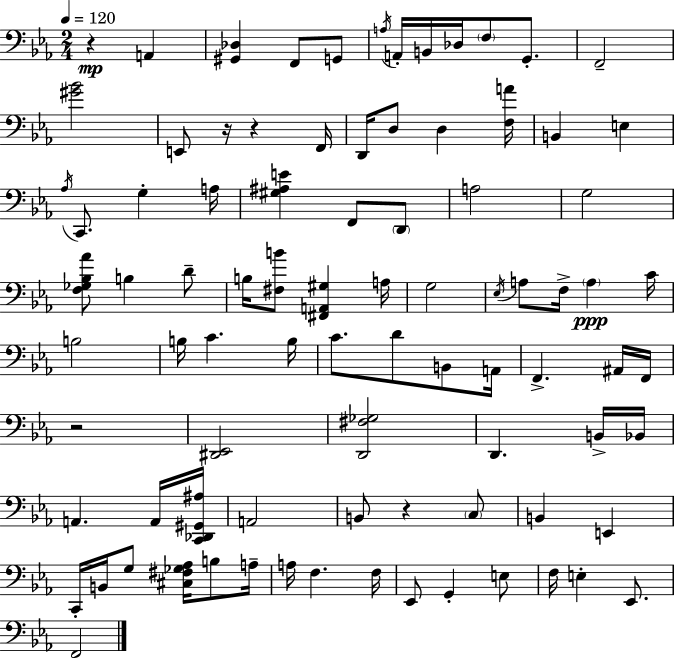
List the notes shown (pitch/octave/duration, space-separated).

R/q A2/q [G#2,Db3]/q F2/e G2/e {A3/s} A2/s B2/s Db3/s F3/e G2/e. F2/h [G#4,Bb4]/h E2/e R/s R/q F2/s D2/s D3/e D3/q [F3,A4]/s B2/q E3/q {Ab3/s} C2/e. G3/q A3/s [G#3,A#3,E4]/q F2/e D2/e A3/h G3/h [F3,Gb3,Bb3,Ab4]/e B3/q D4/e B3/s [F#3,B4]/e [F#2,A2,G#3]/q A3/s G3/h {Eb3/s} A3/e F3/s A3/q C4/s B3/h B3/s C4/q. B3/s C4/e. D4/e B2/e A2/s F2/q. A#2/s F2/s R/h [D#2,Eb2]/h [D2,F#3,Gb3]/h D2/q. B2/s Bb2/s A2/q. A2/s [C2,Db2,G#2,A#3]/s A2/h B2/e R/q C3/e B2/q E2/q C2/s B2/s G3/e [C#3,F#3,Gb3,Ab3]/s B3/e A3/s A3/s F3/q. F3/s Eb2/e G2/q E3/e F3/s E3/q Eb2/e. F2/h